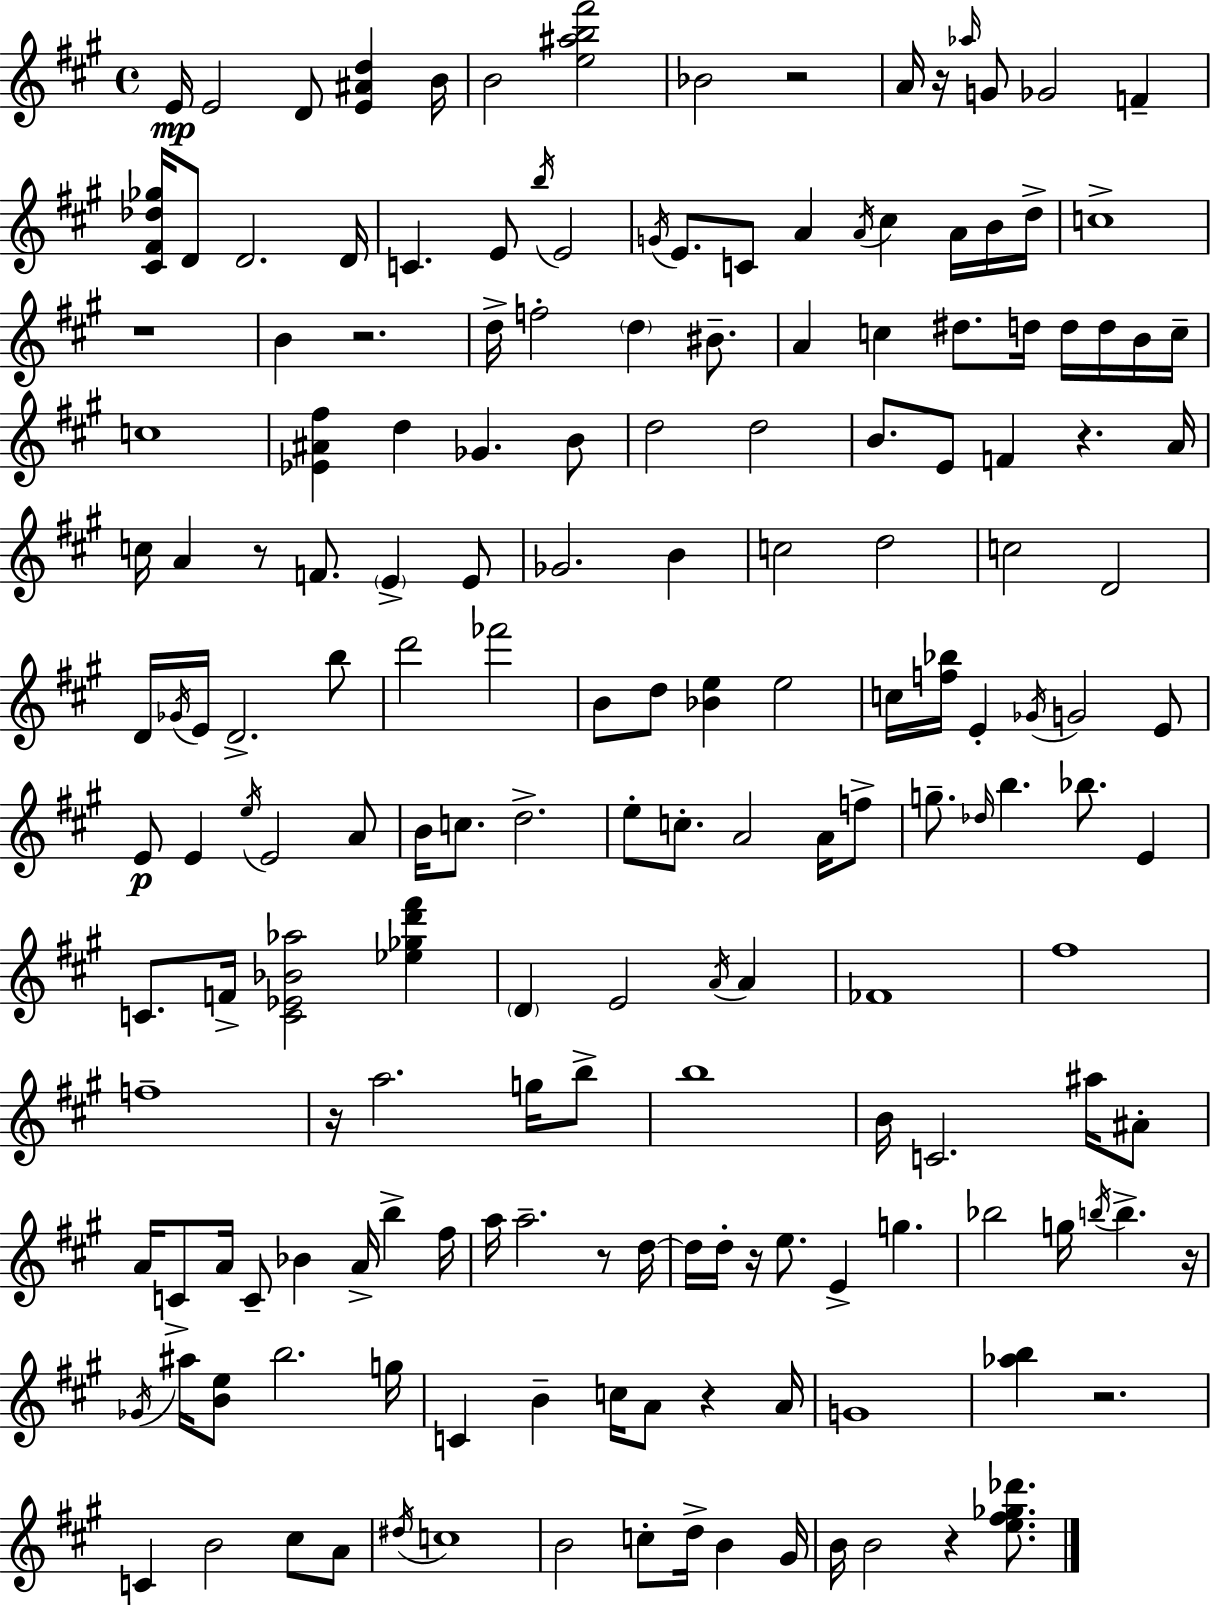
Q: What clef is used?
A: treble